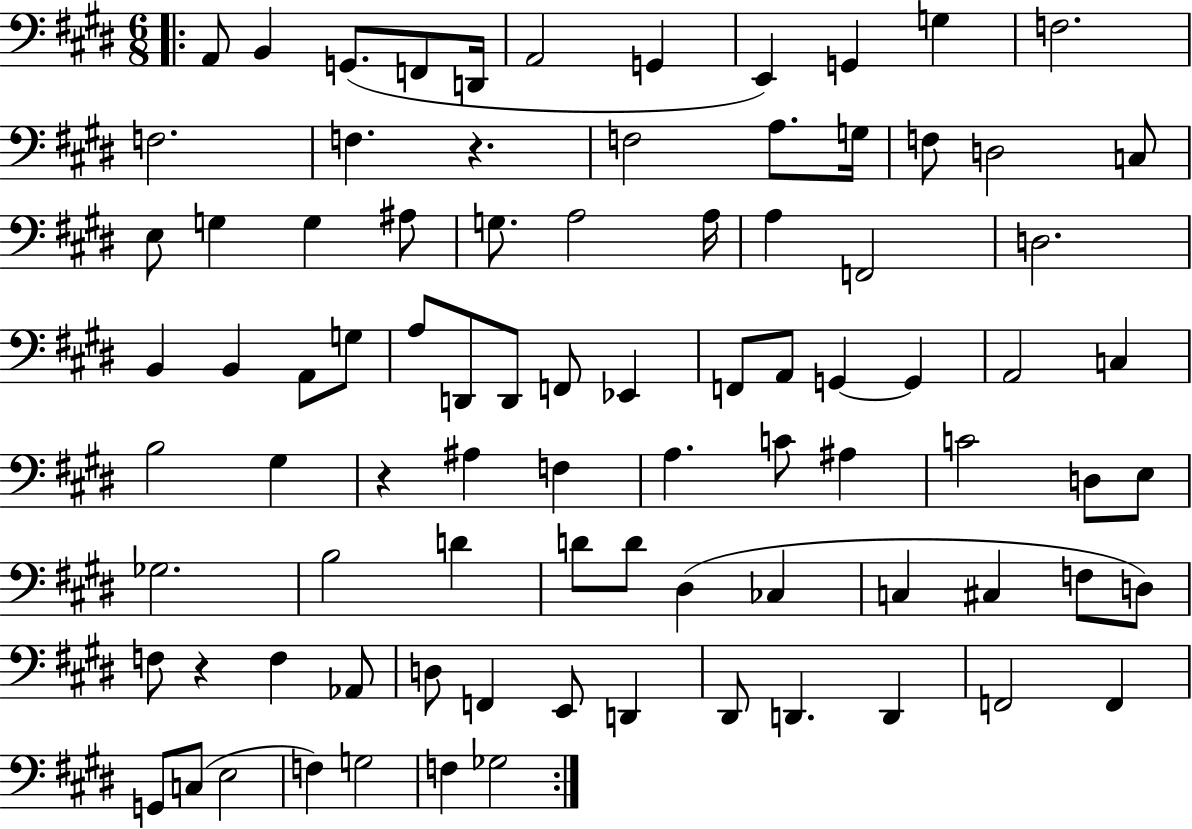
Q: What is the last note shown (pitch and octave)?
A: Gb3